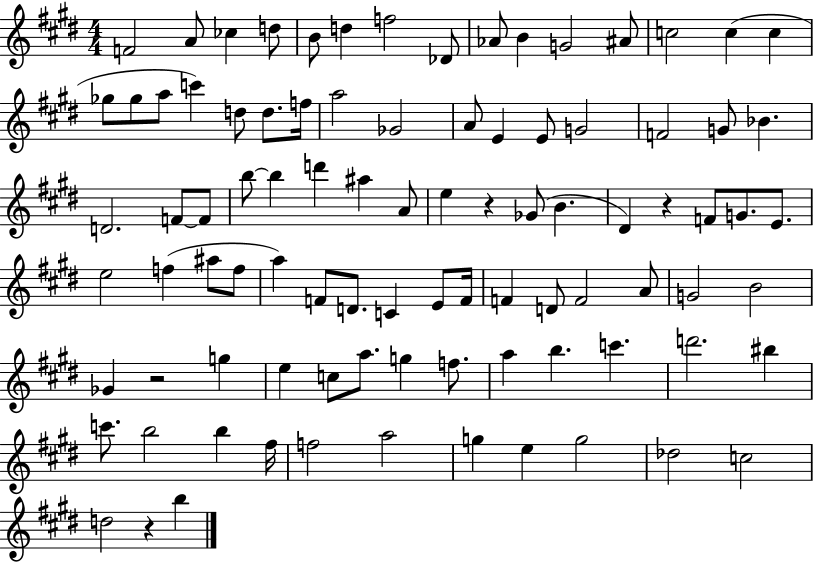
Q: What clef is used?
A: treble